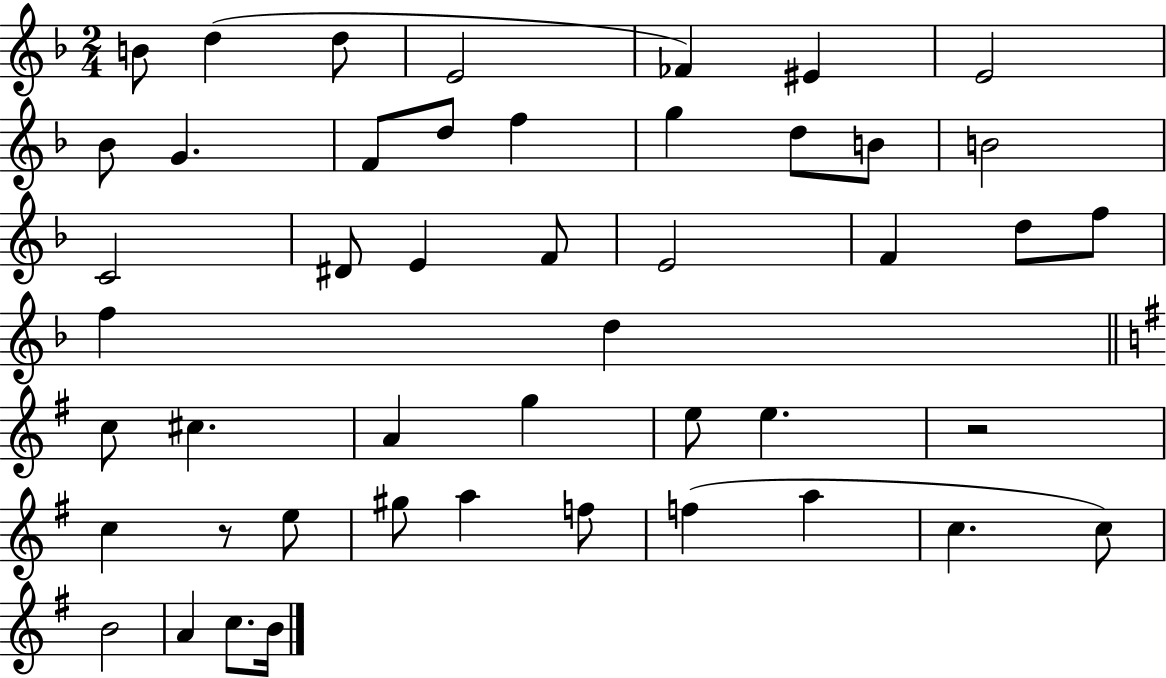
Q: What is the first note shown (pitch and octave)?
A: B4